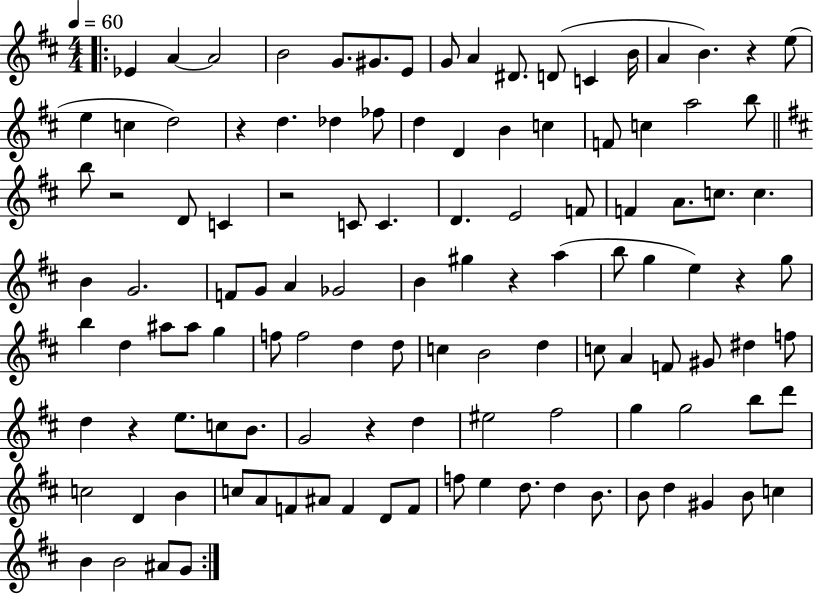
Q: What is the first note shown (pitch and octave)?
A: Eb4